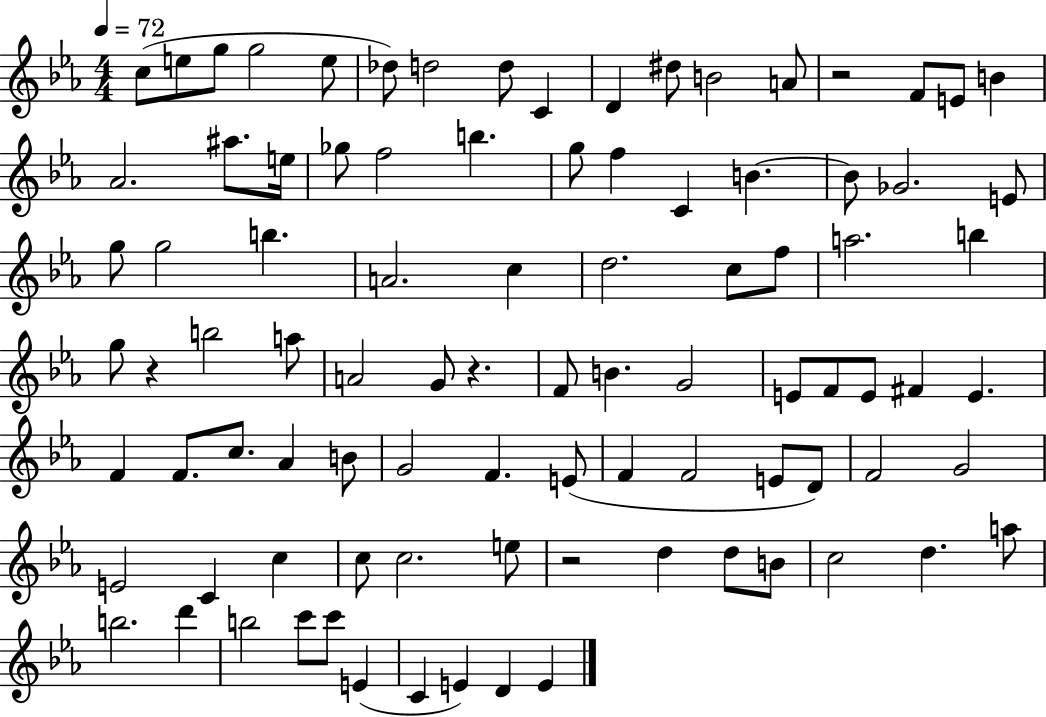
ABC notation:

X:1
T:
M:4/4
L:1/8
Q:1/4=72
K:Eb
(c =e g g4 =e | _d) =d4 =d C2 | D2 ^d =B4 =A | z4 F =E =B2 |
A6 ^a3/2 =e/2 | _g f4 =b3 | g f2 C2 =B3- | =B _G6 =E |
g g4 =b3 | =A6 c2 | d6 c f | =a6 =b2 |
g z2 =b4 =a | =A4 G z3 | F =B3 G4 | =E F =E ^F2 =E3 |
F2 F3/2 c3/2 A2 =B | G4 F3 (=E | F2 F4 =E D) | F4 G4 |
=E4 C2 c2 | c c6 =e | z4 d2 d =B | c4 d3 =a |
=b6 d'2 | =b4 c' c' (=E2 | C2 =E2) D2 =E2 |]